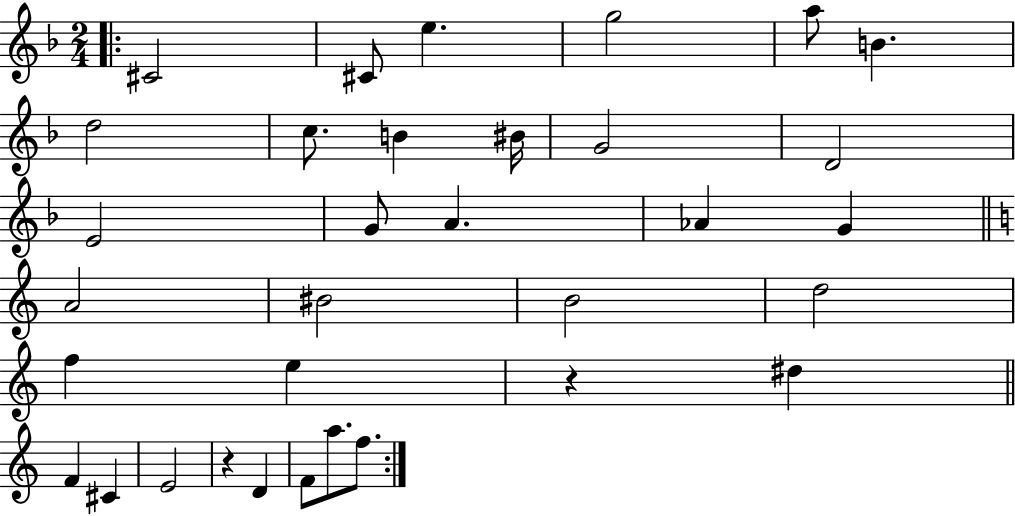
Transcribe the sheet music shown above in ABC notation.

X:1
T:
M:2/4
L:1/8
K:F
|: ^C4 | ^C e3 | g4 | a =B3 |
d4 | c3/2 =B2 ^B/2 | G4 | D4 |
E4 | G A3 | _A2 G2 ||
K:Am
A4 | ^B4 | B4 | d4 |
f2 e2 | z2 ^d2 ||
K:C
F2 ^C2 | E4 | z2 D2 | F a3/2 f3/2 :|